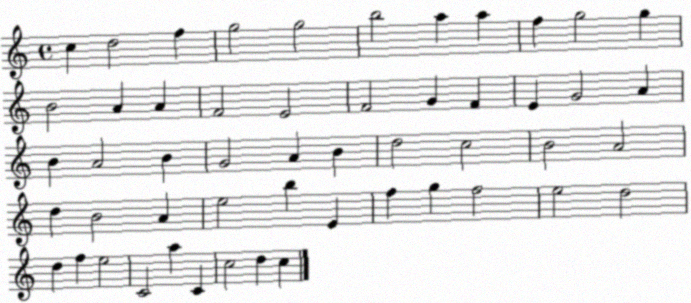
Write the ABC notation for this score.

X:1
T:
M:C
L:1/8
K:C
c2 d4 f2 | g4 g4 | b4 a2 a2 | f2 g4 g2 |
B4 A2 A2 | F4 E4 | F4 G2 F2 | E2 G4 A2 |
B2 A4 B2 | G4 A2 B2 | d4 c4 | B4 A4 |
d2 B4 A2 | e4 b2 E2 | f2 g2 f4 | e4 d4 |
d2 f2 e4 | C4 a2 C2 | c4 d2 c2 |]